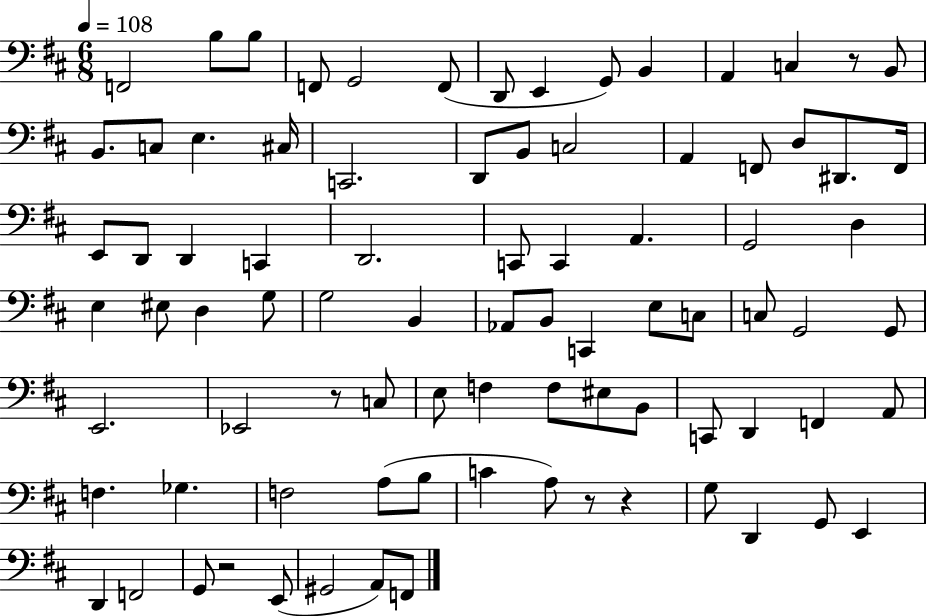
X:1
T:
M:6/8
L:1/8
Q:1/4=108
K:D clef=bass
=F,,4 B, B, | =F,, G,,4 (=F,, | D,, E,,2 G,,) B,,2 | A,,2 =C,2 z B,, |
B,,3/2 =C, E,3 ^C,/2 | =C,,6 | D,, B,, =C,4 | A,,2 =F,, D, ^D,,3/2 =F,,/2 |
E,, D,, D,,2 =C,,2 | D,,6 | =C,, =C,,2 A,,3 | G,,4 D,2 |
E,2 ^E, D,2 G, | G,4 B,,2 | _A,, B,, =C,,2 E, =C, | =C, G,,4 G,, |
E,,6 | _E,,4 z =C, | E, =F,2 =F, ^E, B,, | =C,, D,,2 =F,,2 A,, |
=F,3 _G,3 | =F,4 (A, B, | =C2 A,) z z2 | G, D,,2 G,, E,,2 |
D,,2 =F,,4 | G,, z4 (E,, | ^G,,4 A,,) =F,, |]